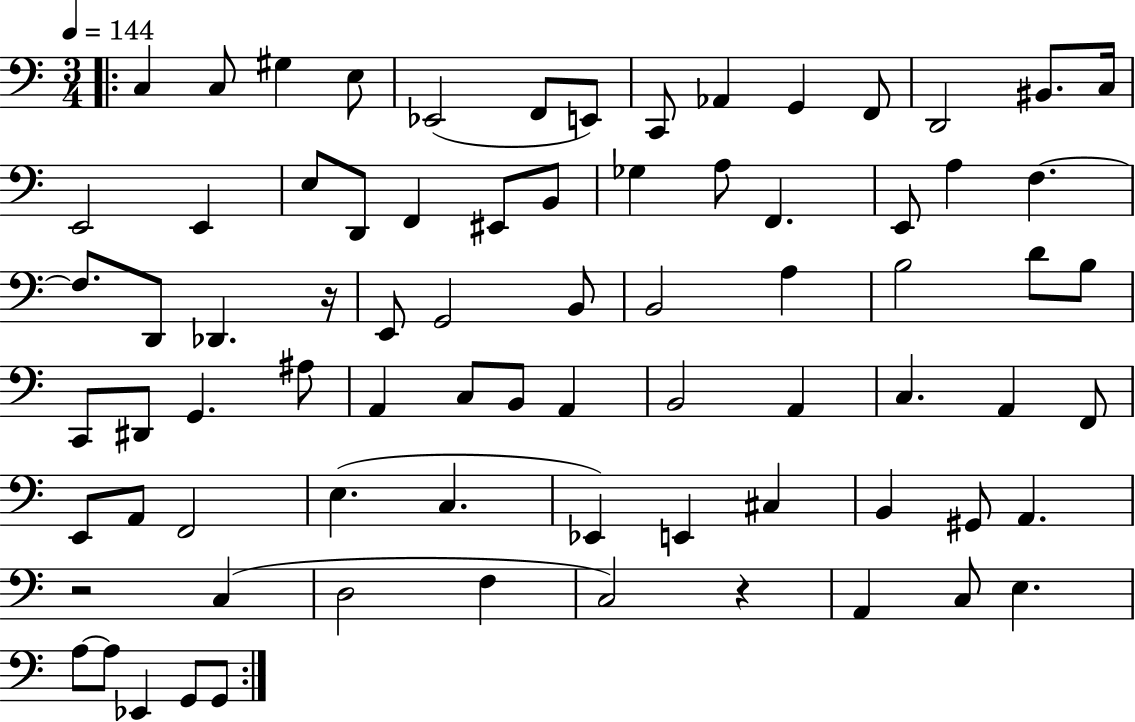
X:1
T:
M:3/4
L:1/8
Q:1/4=144
K:C clef=bass
|: C,2 C, ^G,2 E, | (_E,,4 F,, =E,,) | C,, _A,,2 G,,2 F,, | D,,4 ^B,,3/2 C,/2 |
E,,4 E,,2 | E, D,, F,,2 ^E,, B,, | _G,2 A, F,,3 | E,, A,2 F,3- |
F,3/2 D,, _D,,3 z/2 | E,, G,,4 B,, | B,,4 A,2 | B,4 D B, |
C,, ^D,, G,,3 ^A, | A,,2 C, B,, A,,2 | B,,4 A,,2 | C,3 A,,2 F,, |
E,, A,, F,,4 | (E,3 C,3 | _E,,2) =E,,2 ^C,2 | B,,2 ^G,, A,,3 |
z4 (C,2 | D,4 F,2 | C,4) z2 | A,,2 C, E,3 |
A,- A, _E,,2 G,, G,, :|